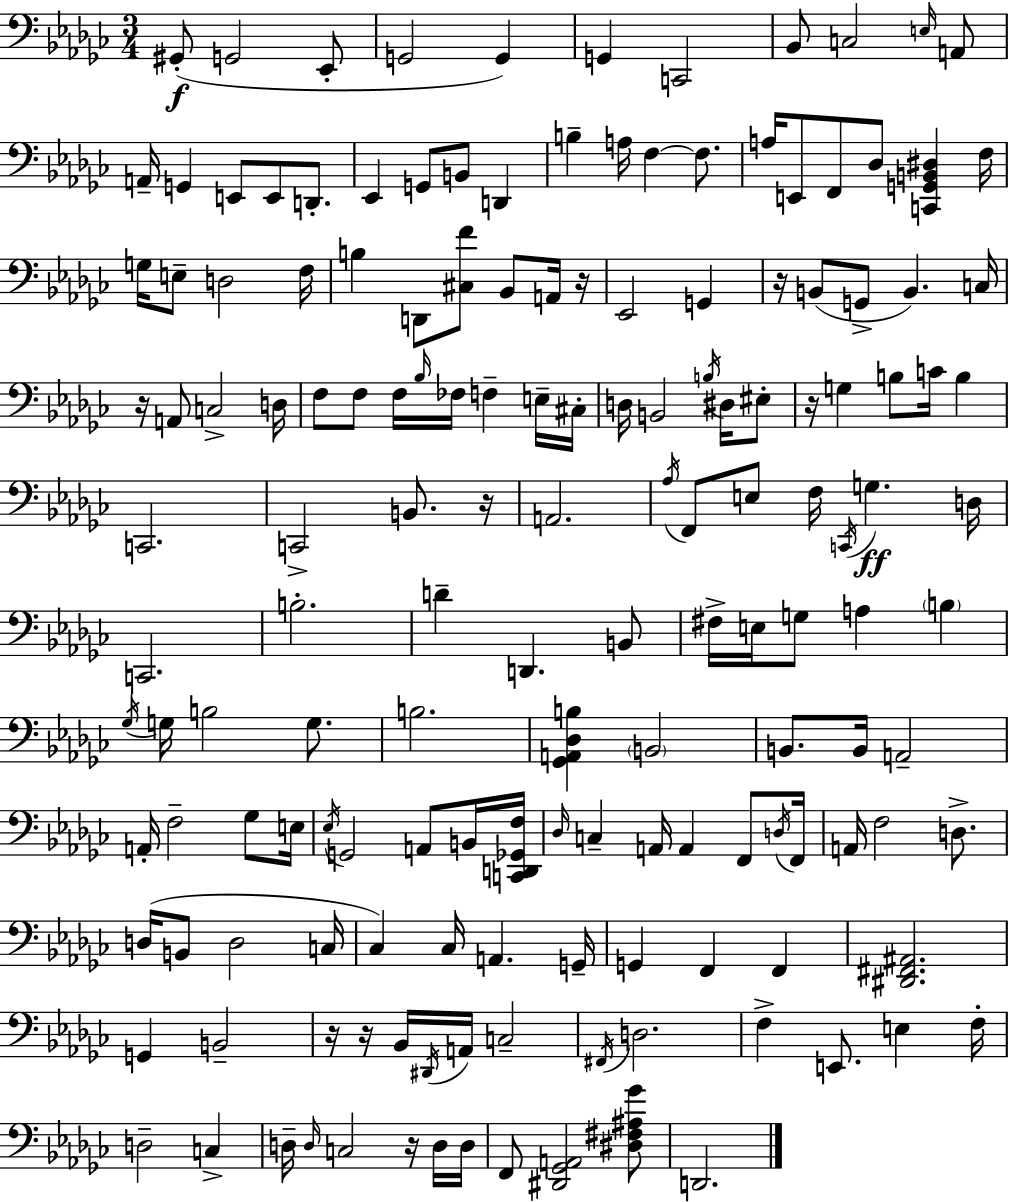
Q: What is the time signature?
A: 3/4